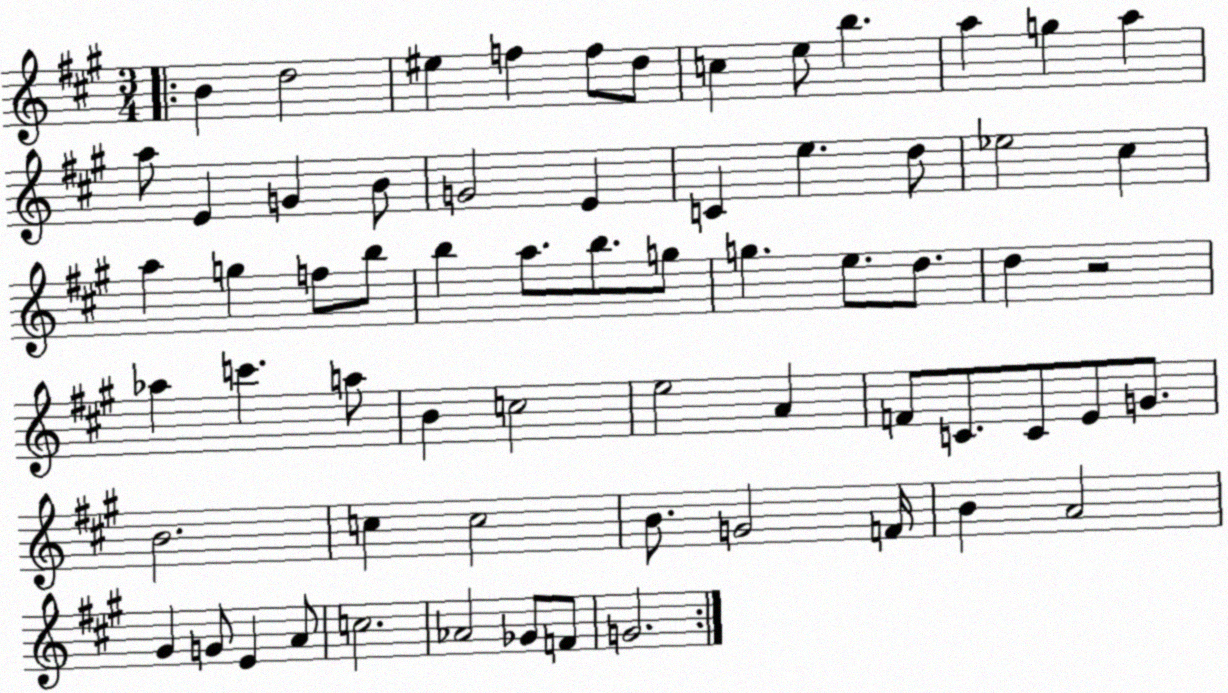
X:1
T:
M:3/4
L:1/8
K:A
|: B2 d4 | ^e2 =f2 =f d | =c2 e b3 | a2 =g2 a2 |
a E2 =G2 B | =G4 E2 | =C2 e3 d | _e4 c2 |
a2 =g2 =f b | b2 a3/2 b3/2 =g | =g3 e3/2 d3/2 | d2 z4 |
_a2 =c'3 =a | B2 =c4 | e4 A2 | =F =C3/2 =C E =G3/2 |
B6 | =c2 =c4 | B3/2 =G4 =F/2 | B2 A4 |
G2 =G E2 A | =c6 | _A4 _G =F | =G6 :|